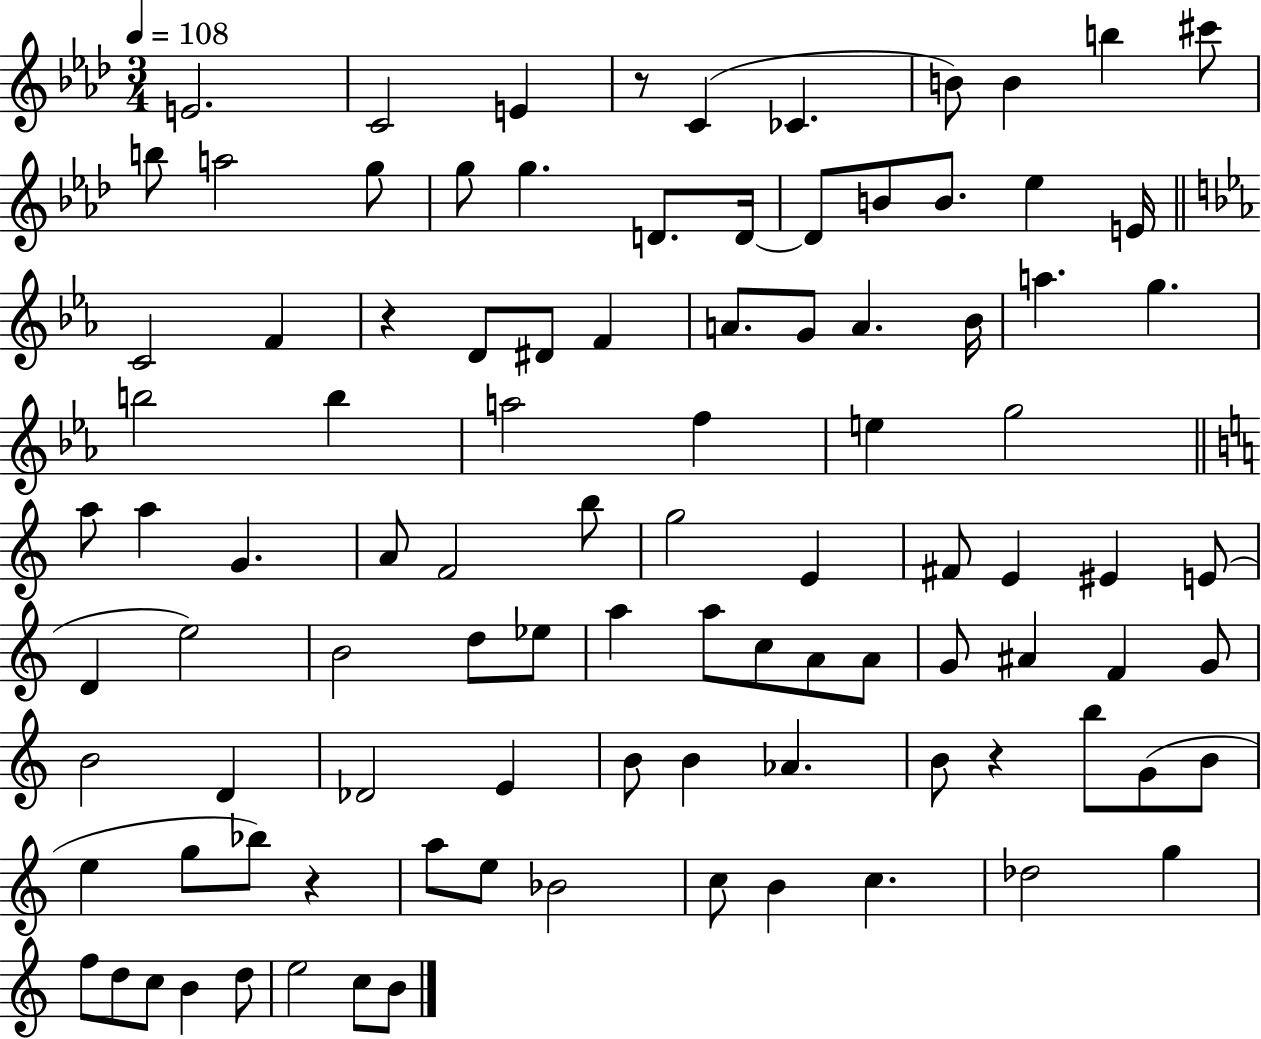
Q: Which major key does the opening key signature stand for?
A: Ab major